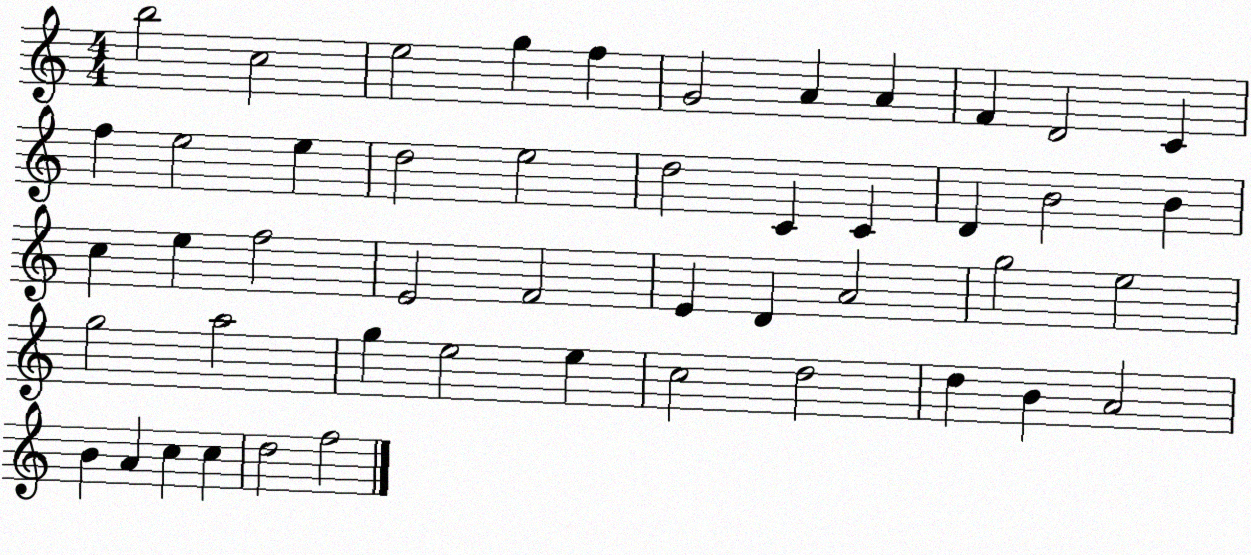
X:1
T:
M:4/4
L:1/8
K:C
b4 c4 | e4 g2 f2 | G4 A2 A2 | F2 D4 C2 |
f2 e4 e2 | d4 e4 | d4 C2 C2 | D2 B4 B2 |
c2 e2 f4 | E4 F4 | E2 D2 A4 | g4 e4 |
g4 a4 | g2 e4 e2 | c4 d4 | d2 B2 A4 |
B2 A2 c2 c2 | d4 f4 |]